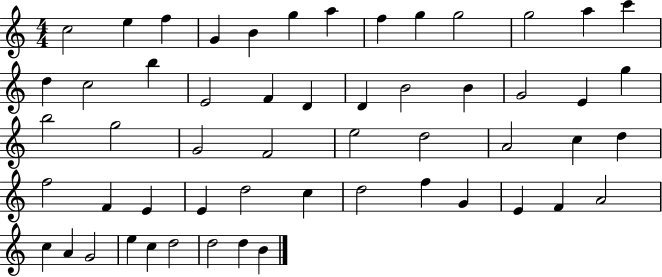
{
  \clef treble
  \numericTimeSignature
  \time 4/4
  \key c \major
  c''2 e''4 f''4 | g'4 b'4 g''4 a''4 | f''4 g''4 g''2 | g''2 a''4 c'''4 | \break d''4 c''2 b''4 | e'2 f'4 d'4 | d'4 b'2 b'4 | g'2 e'4 g''4 | \break b''2 g''2 | g'2 f'2 | e''2 d''2 | a'2 c''4 d''4 | \break f''2 f'4 e'4 | e'4 d''2 c''4 | d''2 f''4 g'4 | e'4 f'4 a'2 | \break c''4 a'4 g'2 | e''4 c''4 d''2 | d''2 d''4 b'4 | \bar "|."
}